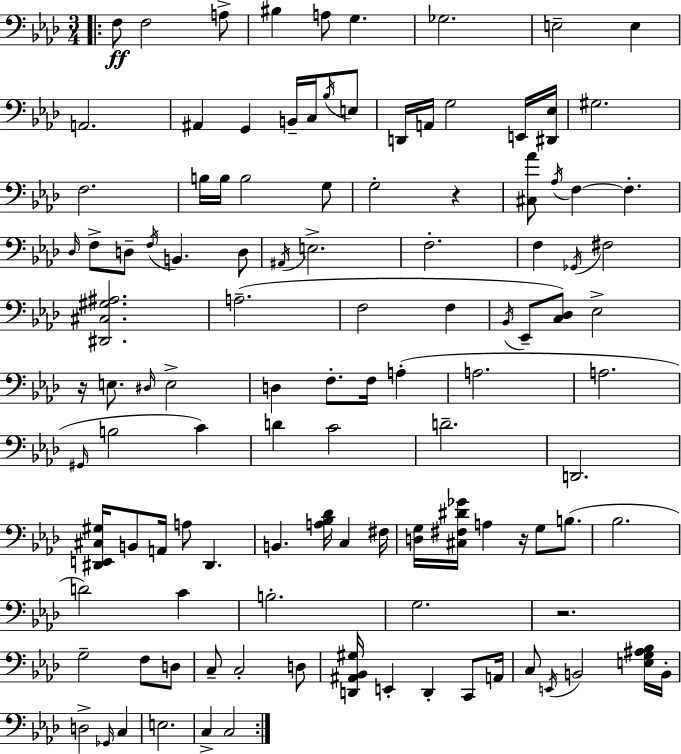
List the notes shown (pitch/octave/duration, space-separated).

F3/e F3/h A3/e B#3/q A3/e G3/q. Gb3/h. E3/h E3/q A2/h. A#2/q G2/q B2/s C3/s {Bb3/s} E3/e D2/s A2/s G3/h E2/s [D#2,Eb3]/s G#3/h. F3/h. B3/s B3/s B3/h G3/e G3/h R/q [C#3,Ab4]/e {Ab3/s} F3/q F3/q. {Db3/s} F3/e D3/e {F3/s} B2/q. D3/e {A#2/s} E3/h. F3/h. F3/q {Gb2/s} F#3/h [D#2,C#3,G#3,A#3]/h. A3/h. F3/h F3/q {Bb2/s} Eb2/e [C3,Db3]/e Eb3/h R/s E3/e. {D#3/s} E3/h D3/q F3/e. F3/s A3/q A3/h. A3/h. {G#2/s} B3/h C4/q D4/q C4/h D4/h. D2/h. [D#2,E2,C#3,G#3]/s B2/e A2/s A3/e D#2/q. B2/q. [A3,Bb3,Db4]/s C3/q F#3/s [D3,G3]/s [C#3,F#3,D#4,Gb4]/s A3/q R/s G3/e B3/e. Bb3/h. D4/h C4/q B3/h. G3/h. R/h. G3/h F3/e D3/e C3/e C3/h D3/e [D2,A#2,Bb2,G#3]/s E2/q D2/q C2/e A2/s C3/e {E2/s} B2/h [E3,G3,A#3,Bb3]/s B2/s D3/h {Gb2/s} C3/q E3/h. C3/q C3/h